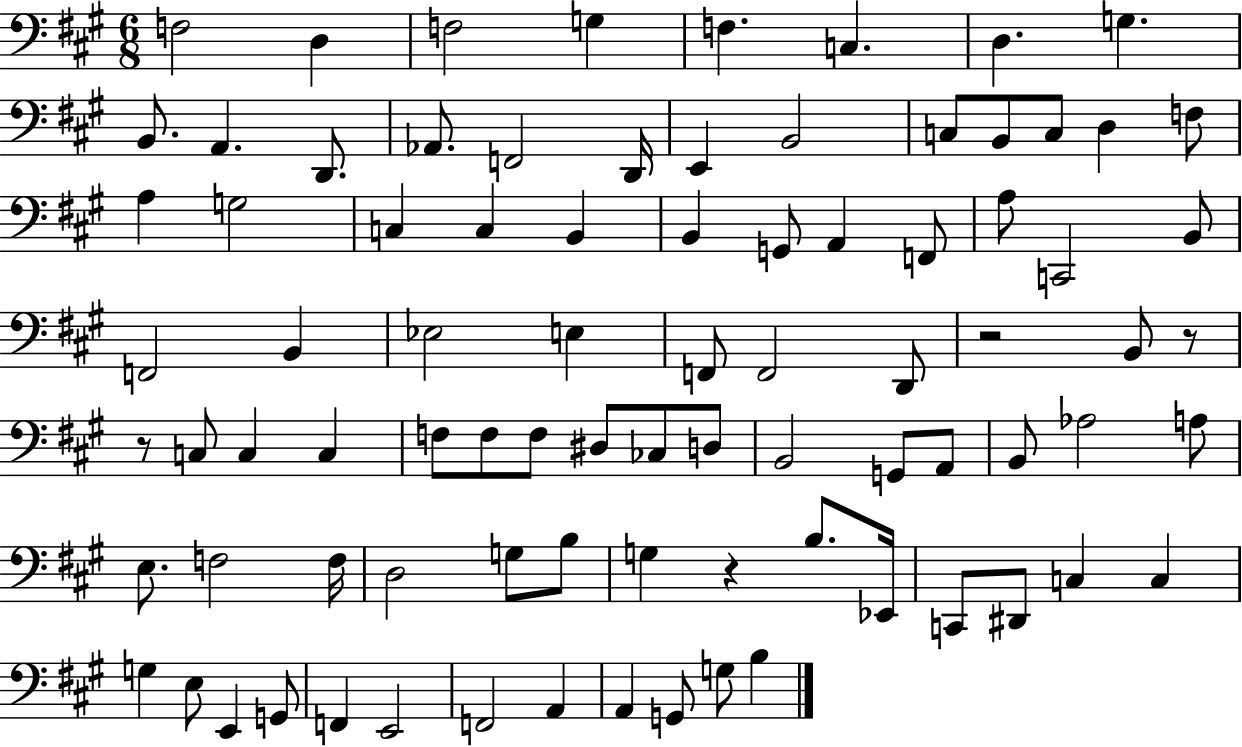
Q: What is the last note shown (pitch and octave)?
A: B3